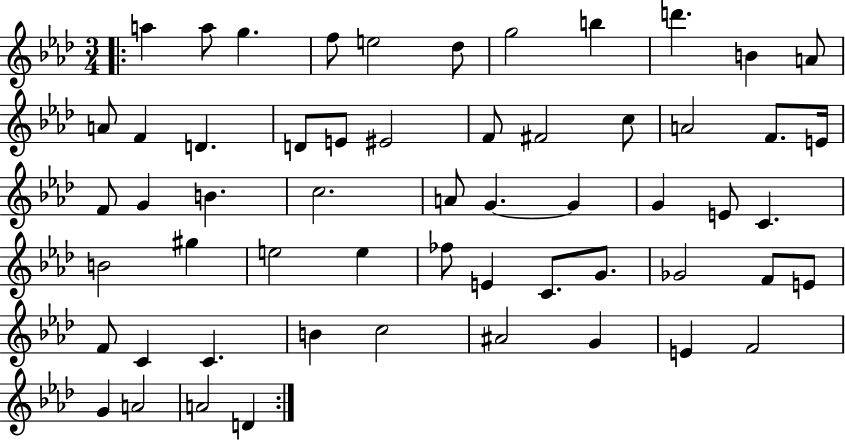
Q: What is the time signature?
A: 3/4